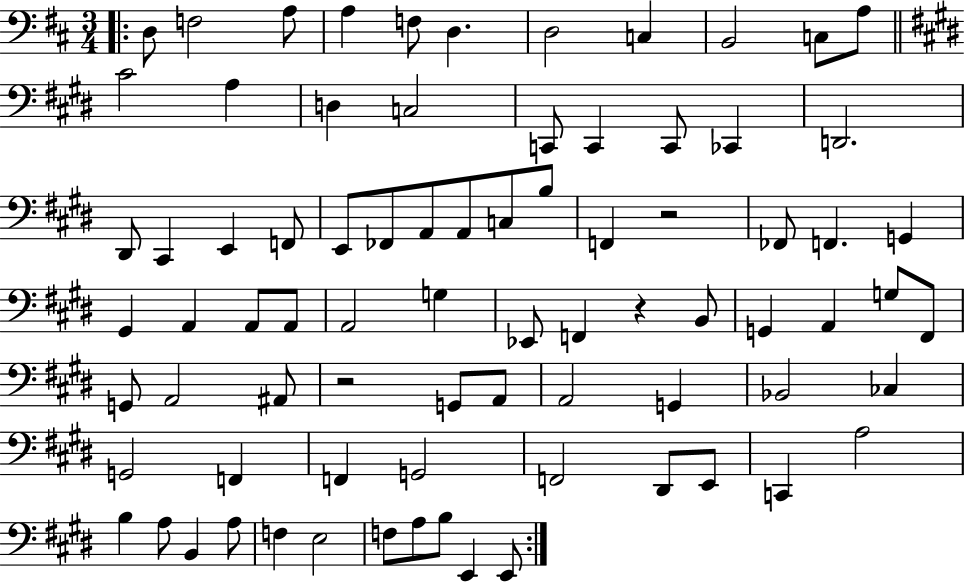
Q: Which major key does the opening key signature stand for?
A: D major